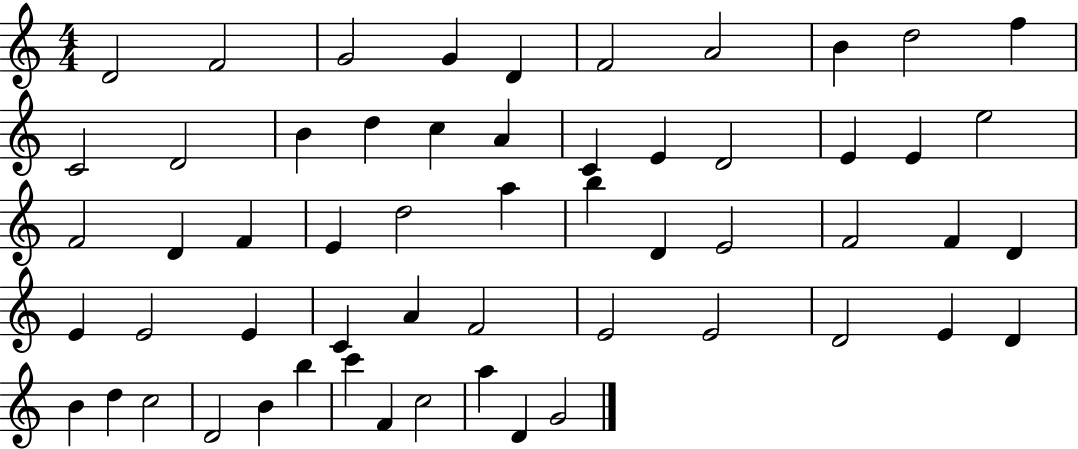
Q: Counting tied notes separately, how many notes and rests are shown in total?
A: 57